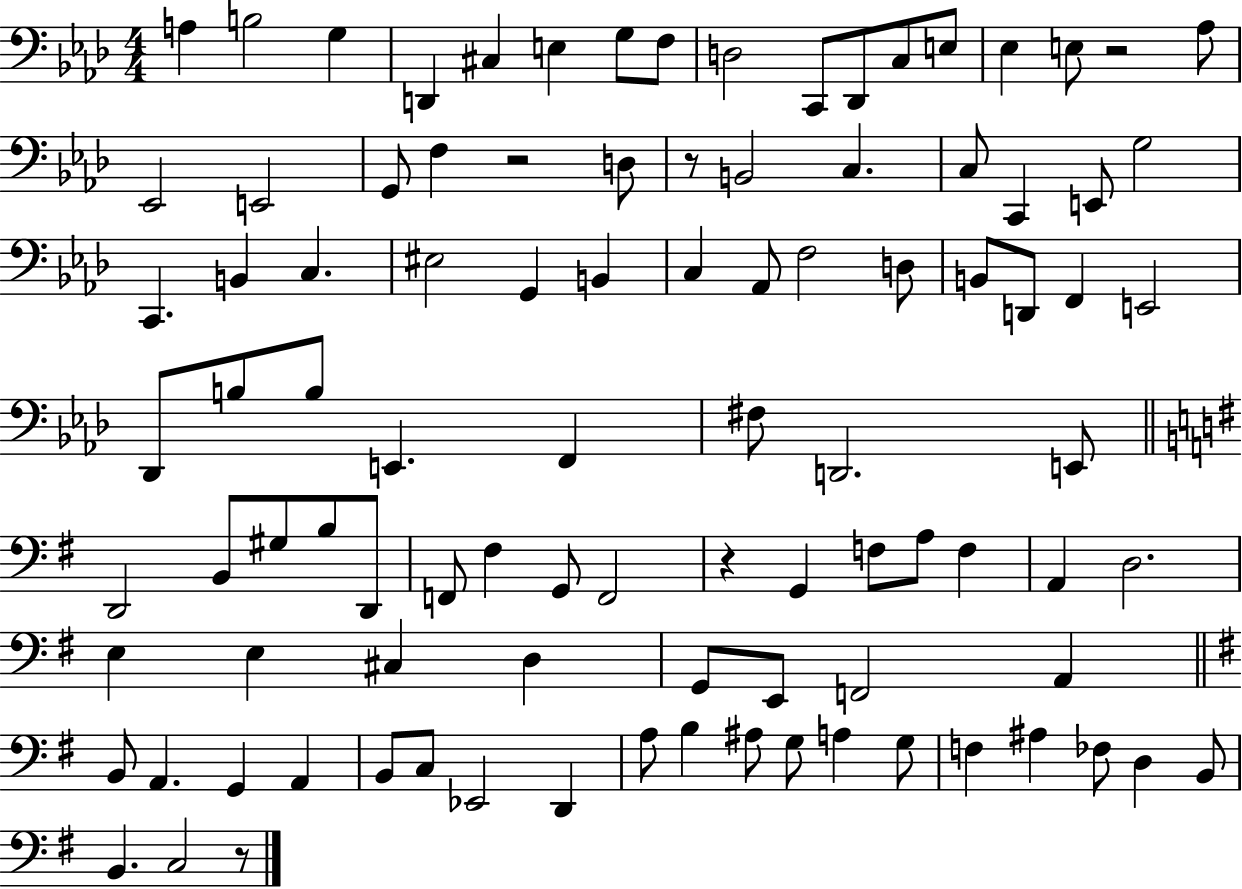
{
  \clef bass
  \numericTimeSignature
  \time 4/4
  \key aes \major
  a4 b2 g4 | d,4 cis4 e4 g8 f8 | d2 c,8 des,8 c8 e8 | ees4 e8 r2 aes8 | \break ees,2 e,2 | g,8 f4 r2 d8 | r8 b,2 c4. | c8 c,4 e,8 g2 | \break c,4. b,4 c4. | eis2 g,4 b,4 | c4 aes,8 f2 d8 | b,8 d,8 f,4 e,2 | \break des,8 b8 b8 e,4. f,4 | fis8 d,2. e,8 | \bar "||" \break \key g \major d,2 b,8 gis8 b8 d,8 | f,8 fis4 g,8 f,2 | r4 g,4 f8 a8 f4 | a,4 d2. | \break e4 e4 cis4 d4 | g,8 e,8 f,2 a,4 | \bar "||" \break \key e \minor b,8 a,4. g,4 a,4 | b,8 c8 ees,2 d,4 | a8 b4 ais8 g8 a4 g8 | f4 ais4 fes8 d4 b,8 | \break b,4. c2 r8 | \bar "|."
}